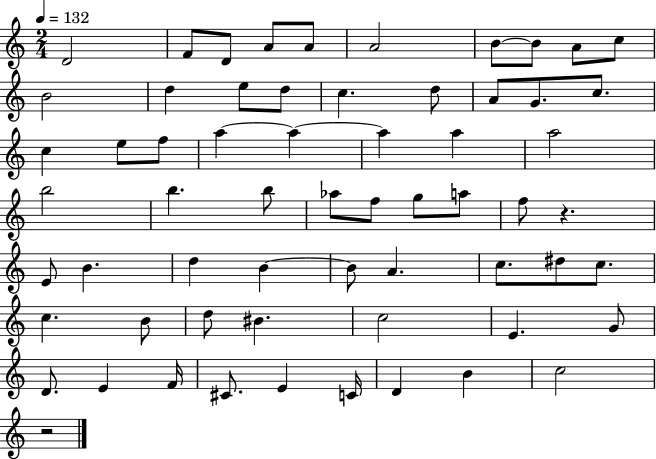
{
  \clef treble
  \numericTimeSignature
  \time 2/4
  \key c \major
  \tempo 4 = 132
  d'2 | f'8 d'8 a'8 a'8 | a'2 | b'8~ b'8 a'8 c''8 | \break b'2 | d''4 e''8 d''8 | c''4. d''8 | a'8 g'8. c''8. | \break c''4 e''8 f''8 | a''4~ a''4~ | a''4 a''4 | a''2 | \break b''2 | b''4. b''8 | aes''8 f''8 g''8 a''8 | f''8 r4. | \break e'8 b'4. | d''4 b'4~ | b'8 a'4. | c''8. dis''8 c''8. | \break c''4. b'8 | d''8 bis'4. | c''2 | e'4. g'8 | \break d'8. e'4 f'16 | cis'8. e'4 c'16 | d'4 b'4 | c''2 | \break r2 | \bar "|."
}